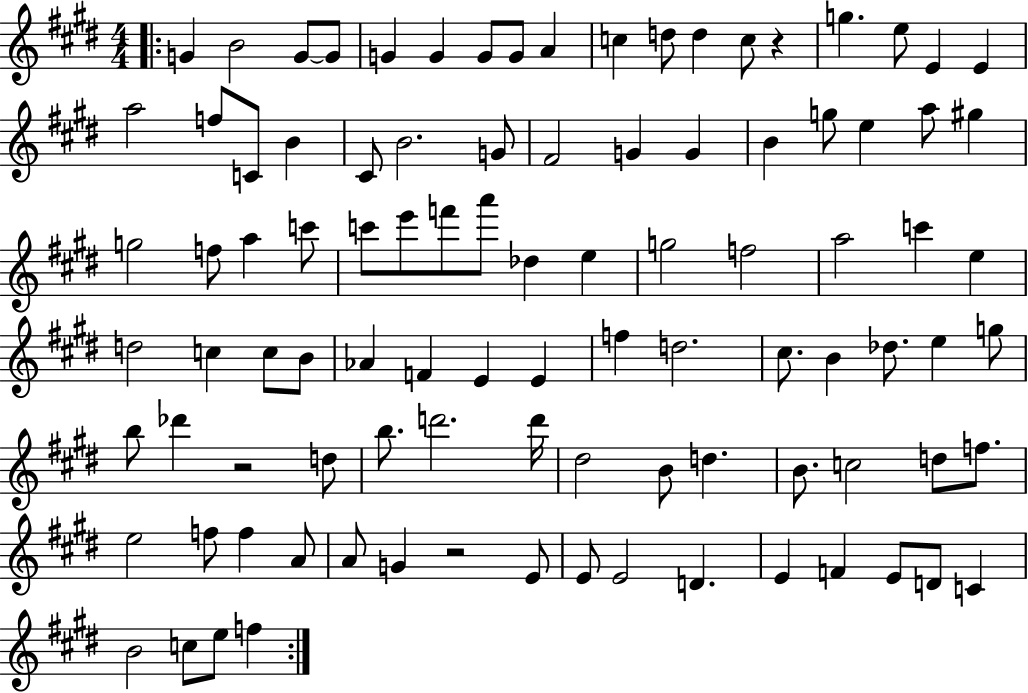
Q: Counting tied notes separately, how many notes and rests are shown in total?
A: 97